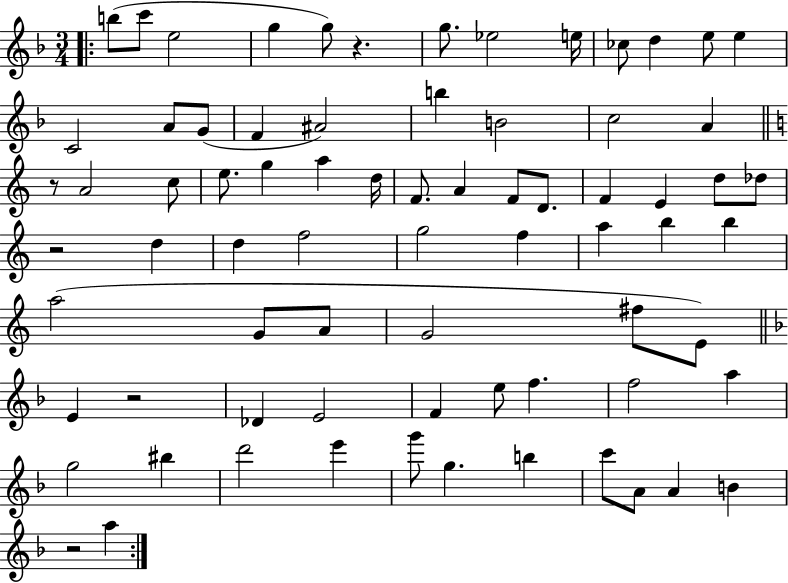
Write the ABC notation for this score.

X:1
T:
M:3/4
L:1/8
K:F
|: (=b c' e4 | g2 g) z3 | g3/2 _e4 =e/2 | _c d2 e e2 |
C4 A (G | F2 ^A4) | =b2 =B4 | c4 A2 ||
K:Am
z A4 c | e3/2 g2 a2 d/2 | F3/2 A2 F D3/2 | F2 E2 d _d |
z4 d2 | d2 f4 | g4 f2 | a2 b2 b2 |
(a4 G A | G4 ^f E) ||
K:Dm
E2 z4 | _D2 E4 | F2 e f3 | f4 a2 |
g4 ^b2 | d'4 e'2 | g' g3 =b2 | c' A A2 =B2 |
z4 a2 :|